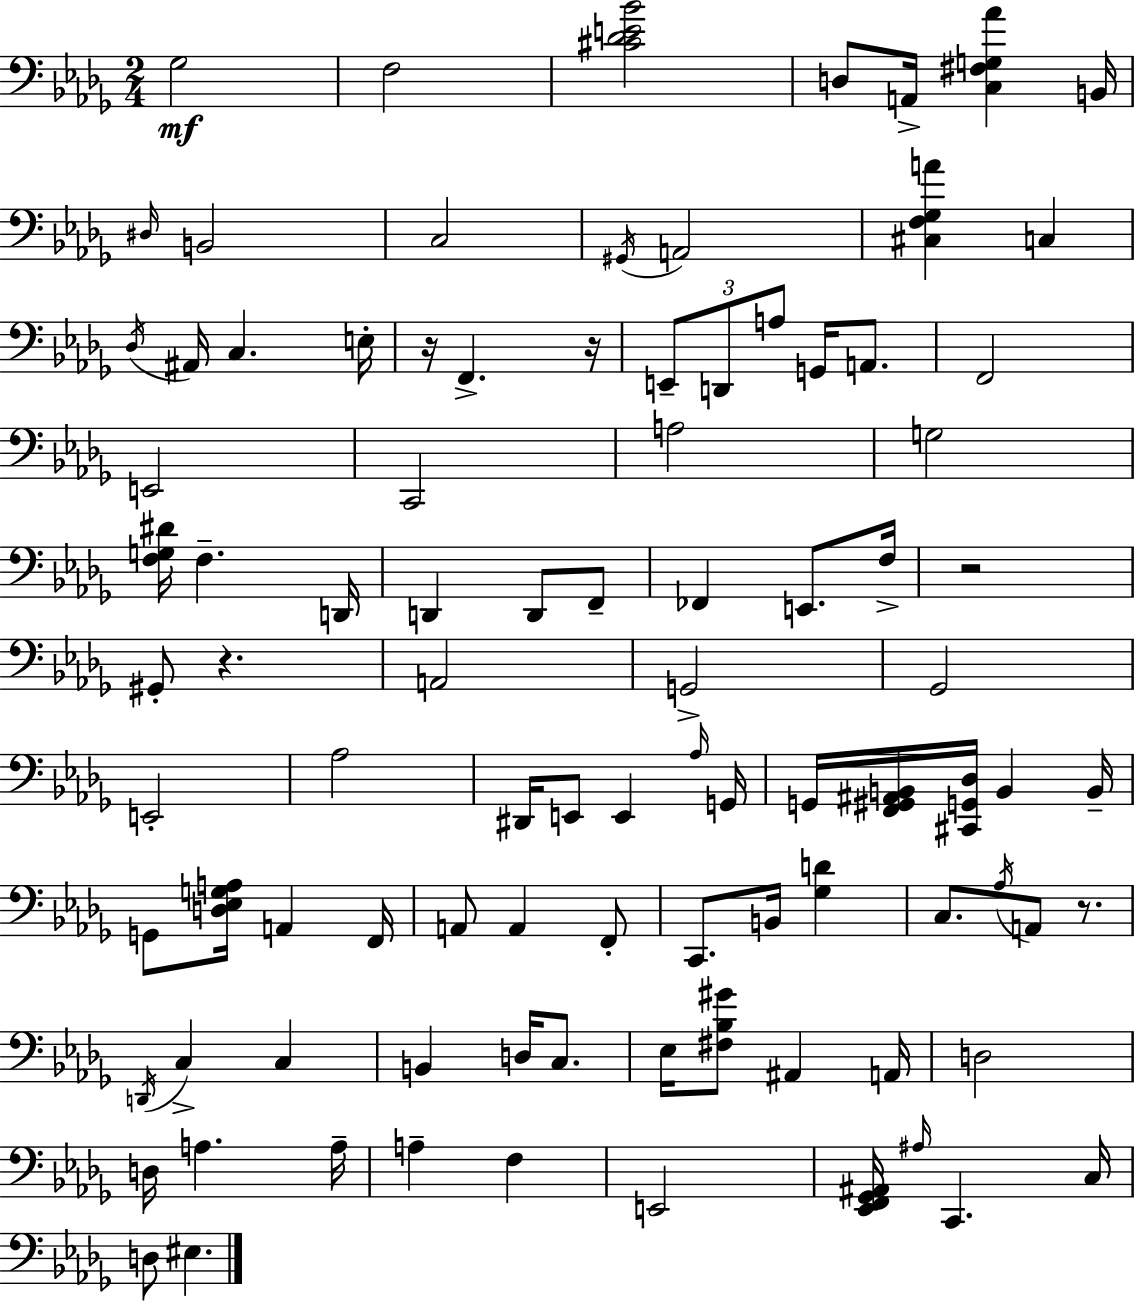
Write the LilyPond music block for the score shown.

{
  \clef bass
  \numericTimeSignature
  \time 2/4
  \key bes \minor
  ges2\mf | f2 | <cis' des' e' bes'>2 | d8 a,16-> <c fis g aes'>4 b,16 | \break \grace { dis16 } b,2 | c2 | \acciaccatura { gis,16 } a,2 | <cis f ges a'>4 c4 | \break \acciaccatura { des16 } ais,16 c4. e16-. | r16 f,4.-> r16 | \tuplet 3/2 { e,8-- d,8 a8 } g,16 a,8. | f,2 | \break e,2 | c,2 | a2 | g2 | \break <f g dis'>16 f4.-- d,16 | d,4 d,8 f,8-- | fes,4 e,8. f16-> | r2 | \break gis,8-. r4. | a,2 | g,2-> | ges,2 | \break e,2-. | aes2 | dis,16 e,8 e,4 \grace { aes16 } g,16 | g,16 <f, gis, ais, b,>16 <cis, g, des>16 b,4 b,16-- | \break g,8 <d ees g a>16 a,4 f,16 | a,8 a,4 f,8-. | c,8. b,16 <ges d'>4 | c8. \acciaccatura { aes16 } a,8 r8. | \break \acciaccatura { d,16 } c4-> c4 | b,4 d16 c8. | ees16 <fis bes gis'>8 ais,4 a,16 | d2 | \break d16 a4. a16-- | a4-- f4 | e,2 | <ees, f, ges, ais,>16 \grace { ais16 } c,4. c16 | \break d8 eis4. | \bar "|."
}